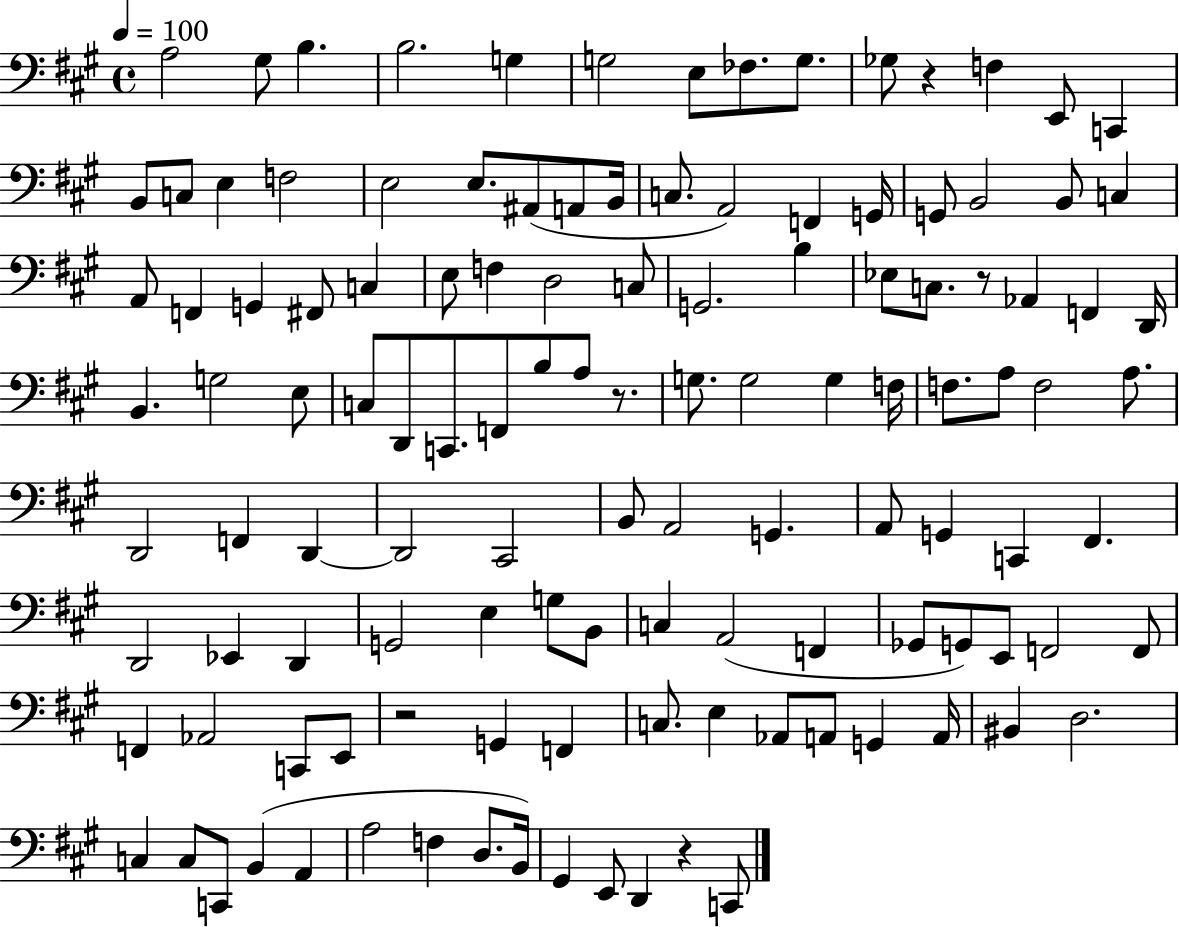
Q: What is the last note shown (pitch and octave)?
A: C2